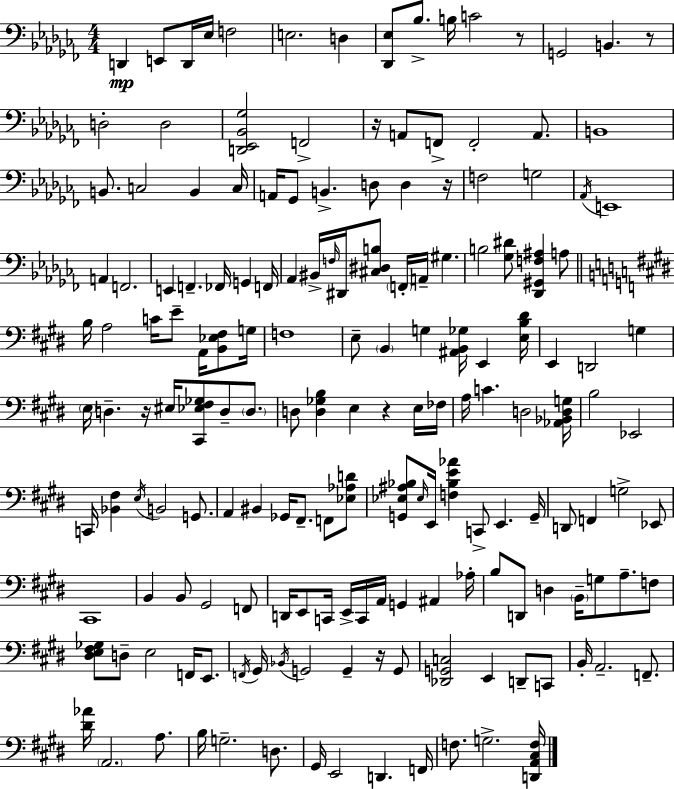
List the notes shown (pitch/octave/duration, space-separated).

D2/q E2/e D2/s Eb3/s F3/h E3/h. D3/q [Db2,Eb3]/e Bb3/e. B3/s C4/h R/e G2/h B2/q. R/e D3/h D3/h [D2,Eb2,Bb2,Gb3]/h F2/h R/s A2/e F2/e F2/h A2/e. B2/w B2/e. C3/h B2/q C3/s A2/s Gb2/e B2/q. D3/e D3/q R/s F3/h G3/h {Ab2/s} E2/w A2/q F2/h. E2/q F2/q. Fb2/s G2/q F2/s Ab2/q B#2/s {F3/s} D#2/s [C#3,D#3,B3]/e F2/s A2/s G#3/q. B3/h [Gb3,D#4]/e [Db2,G#2,F3,A#3]/q A3/e B3/s A3/h C4/s E4/e A2/s [B2,Eb3,F#3]/e G3/s F3/w E3/e B2/q G3/q [A#2,B2,Gb3]/s E2/q [E3,B3,D#4]/s E2/q D2/h G3/q E3/s D3/q. R/s E#3/s [C#2,Eb3,F#3,Gb3]/e D3/e D3/e. D3/e [D3,Gb3,B3]/q E3/q R/q E3/s Fb3/s A3/s C4/q. D3/h [Ab2,Bb2,D3,G3]/s B3/h Eb2/h C2/s [Bb2,F#3]/q {E3/s} B2/h G2/e. A2/q B#2/q Gb2/s F#2/e. F2/e [Eb3,Ab3,D4]/e [G2,Eb3,A#3,Bb3]/e {Eb3/s} E2/s [F3,Bb3,E4,Ab4]/q C2/e E2/q. G2/s D2/e F2/q G3/h Eb2/e C#2/w B2/q B2/e G#2/h F2/e D2/s E2/e C2/s E2/s C2/s A2/s G2/q A#2/q Ab3/s B3/e D2/e D3/q B2/s G3/e A3/e. F3/e [D#3,E3,F#3,Gb3]/e D3/e E3/h F2/s E2/e. {F2/s} G#2/s {Bb2/s} G2/h G2/q R/s G2/e [Db2,G2,C3]/h E2/q D2/e C2/e B2/s A2/h. F2/e. [D#4,Ab4]/s A2/h. A3/e. B3/s G3/h. D3/e. G#2/s E2/h D2/q. F2/s F3/e. G3/h. [D2,A2,C#3,F3]/s